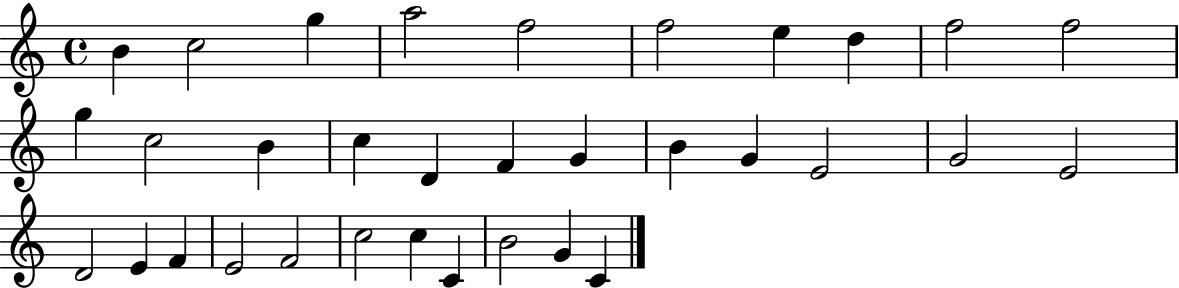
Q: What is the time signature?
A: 4/4